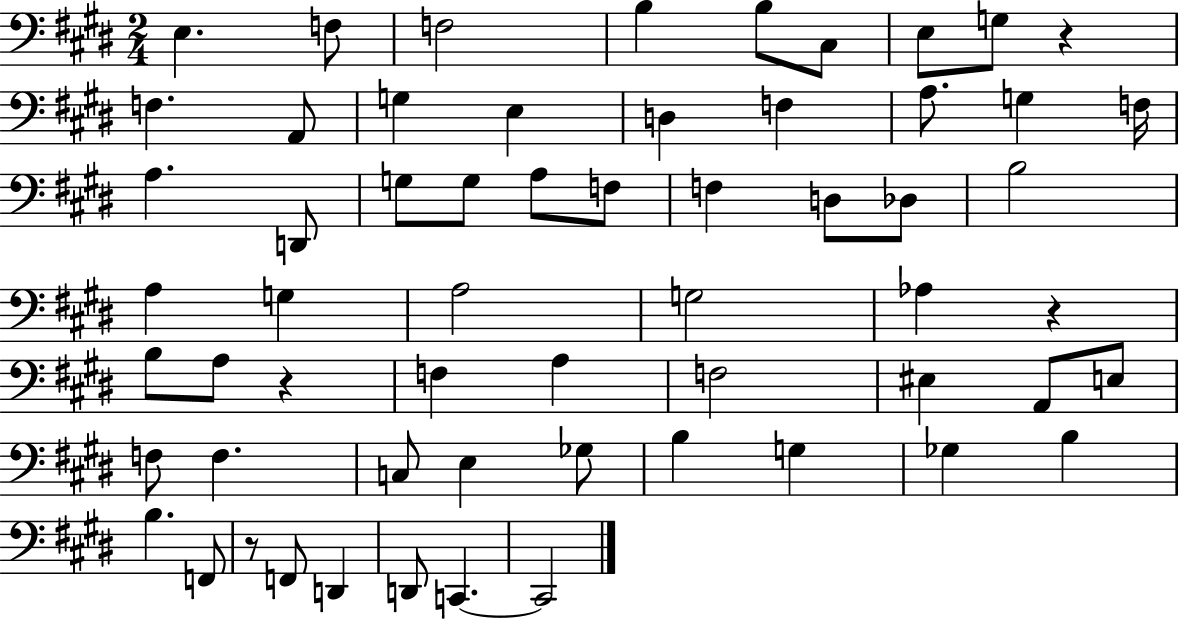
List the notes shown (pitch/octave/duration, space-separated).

E3/q. F3/e F3/h B3/q B3/e C#3/e E3/e G3/e R/q F3/q. A2/e G3/q E3/q D3/q F3/q A3/e. G3/q F3/s A3/q. D2/e G3/e G3/e A3/e F3/e F3/q D3/e Db3/e B3/h A3/q G3/q A3/h G3/h Ab3/q R/q B3/e A3/e R/q F3/q A3/q F3/h E#3/q A2/e E3/e F3/e F3/q. C3/e E3/q Gb3/e B3/q G3/q Gb3/q B3/q B3/q. F2/e R/e F2/e D2/q D2/e C2/q. C2/h